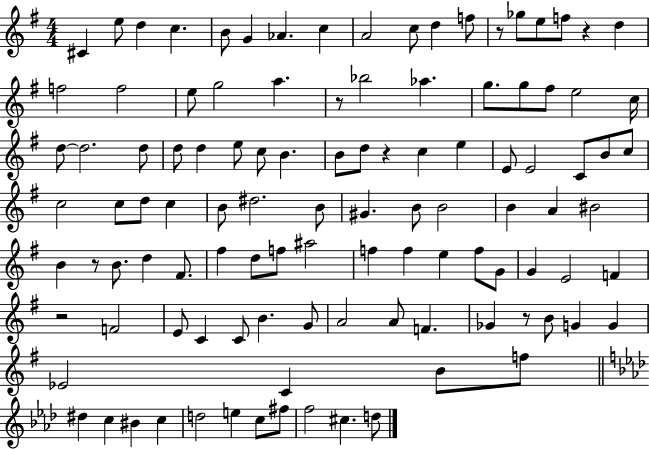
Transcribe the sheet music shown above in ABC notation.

X:1
T:
M:4/4
L:1/8
K:G
^C2 e d2 =c3 | B G2 _A3 c2 | A4 c d2 =f | z _g e =f z2 d2 |
=f4 =f4 | e g4 a3 | z _b4 _a3 | g3/2 g f e4 c/2 |
d- d6 d | d d2 e c B3 | B d z2 c2 e2 | E E4 C B c |
c4 c d c2 | B ^d6 B | ^G3 B B4 | B2 A2 ^B4 |
B2 z B3/2 d2 F3/2 | f2 d =f ^a4 | =f2 =f2 e2 =f G | G2 E4 =F2 |
z4 =F4 | E C2 C B3 G | A4 A =F3 | _G2 z B =G2 =G2 |
_E4 C2 B =f ||
K:Fm
^d2 c2 ^B2 c2 | =d4 =e2 c ^f | f4 ^c3 =d |]